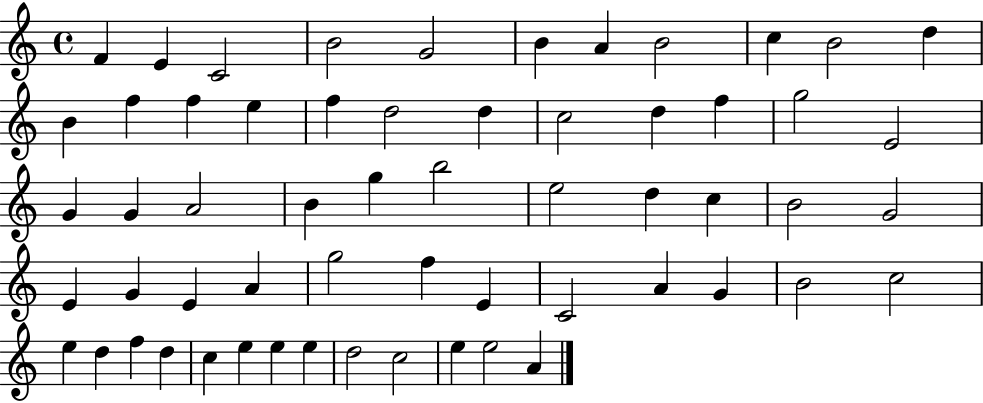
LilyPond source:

{
  \clef treble
  \time 4/4
  \defaultTimeSignature
  \key c \major
  f'4 e'4 c'2 | b'2 g'2 | b'4 a'4 b'2 | c''4 b'2 d''4 | \break b'4 f''4 f''4 e''4 | f''4 d''2 d''4 | c''2 d''4 f''4 | g''2 e'2 | \break g'4 g'4 a'2 | b'4 g''4 b''2 | e''2 d''4 c''4 | b'2 g'2 | \break e'4 g'4 e'4 a'4 | g''2 f''4 e'4 | c'2 a'4 g'4 | b'2 c''2 | \break e''4 d''4 f''4 d''4 | c''4 e''4 e''4 e''4 | d''2 c''2 | e''4 e''2 a'4 | \break \bar "|."
}